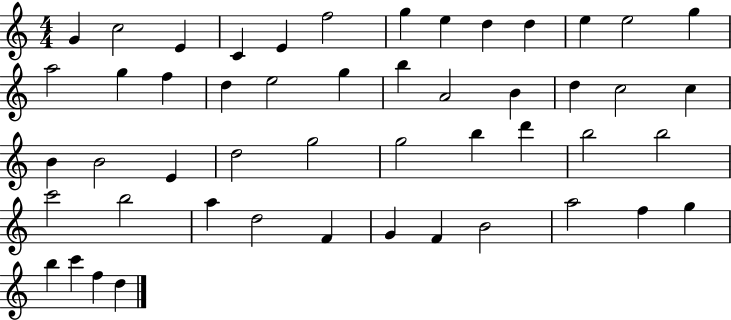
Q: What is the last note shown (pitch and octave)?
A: D5